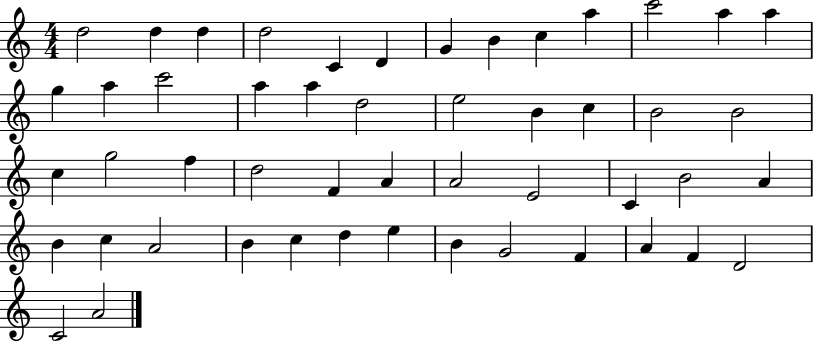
X:1
T:
M:4/4
L:1/8
K:C
d4 d2 d2 | d4 C2 D2 | G2 B2 c2 a2 | c'4 a2 a2 |
g2 a2 c'4 | a2 a2 d4 | e4 B2 c2 | B4 B4 |
c2 g4 f2 | d4 F2 A2 | A4 E4 | C2 B4 A2 |
B2 c2 A4 | B2 c2 d2 e2 | B2 G4 F2 | A2 F2 D4 |
C4 A4 |]